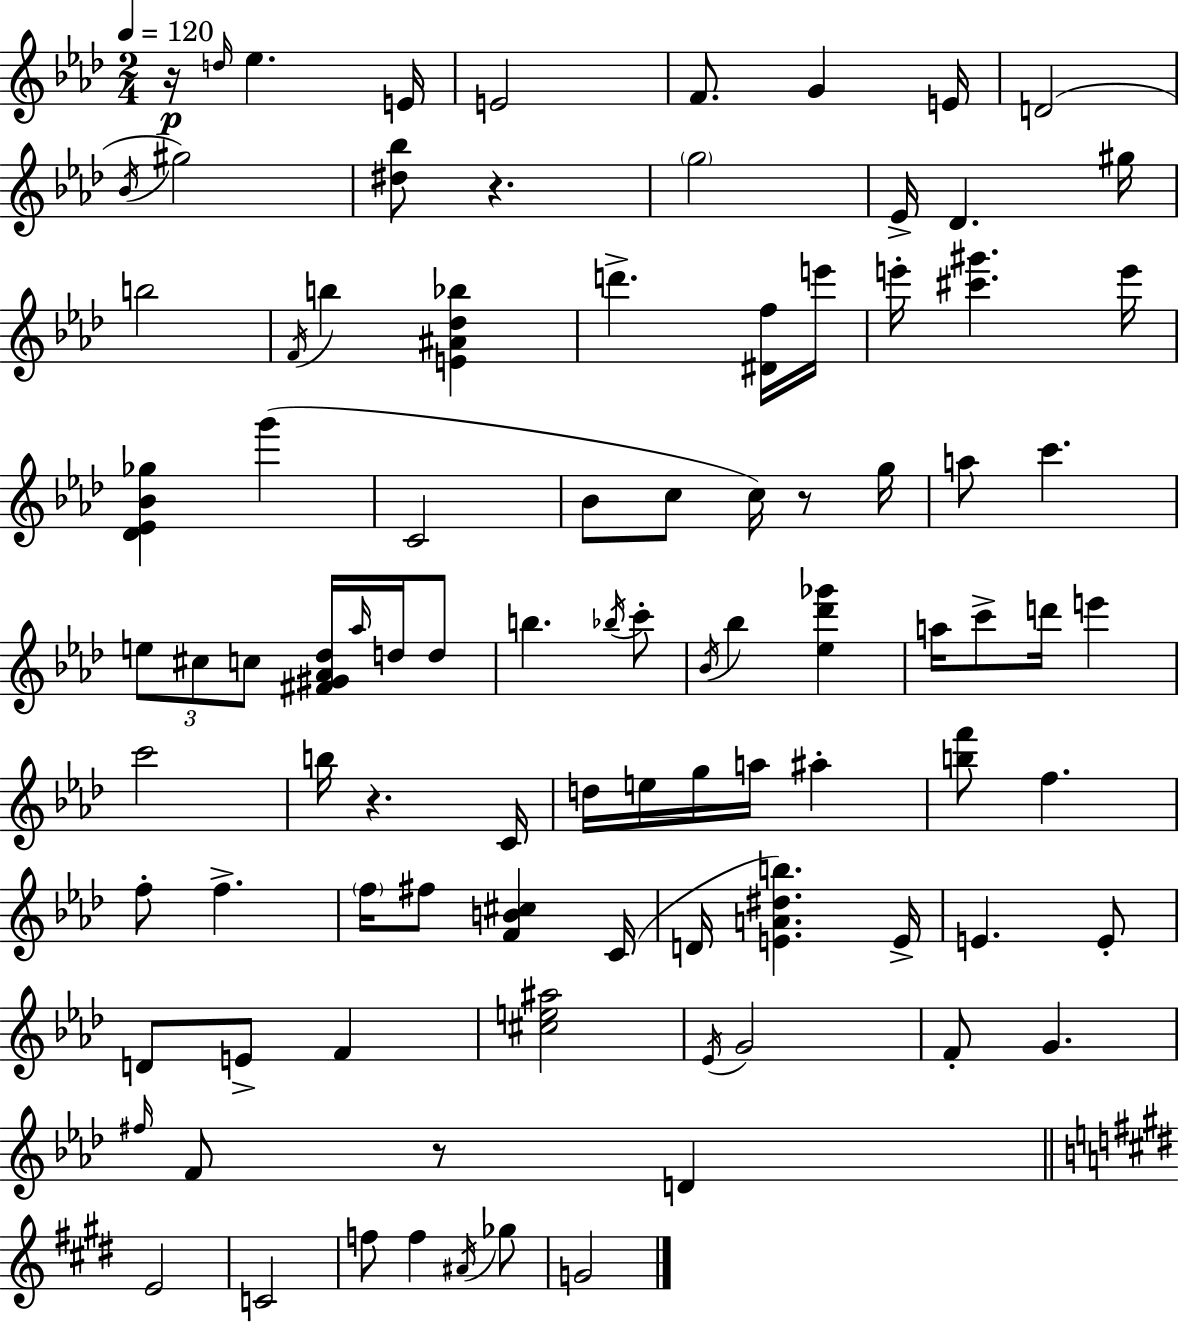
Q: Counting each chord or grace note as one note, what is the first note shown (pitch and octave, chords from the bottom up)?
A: D5